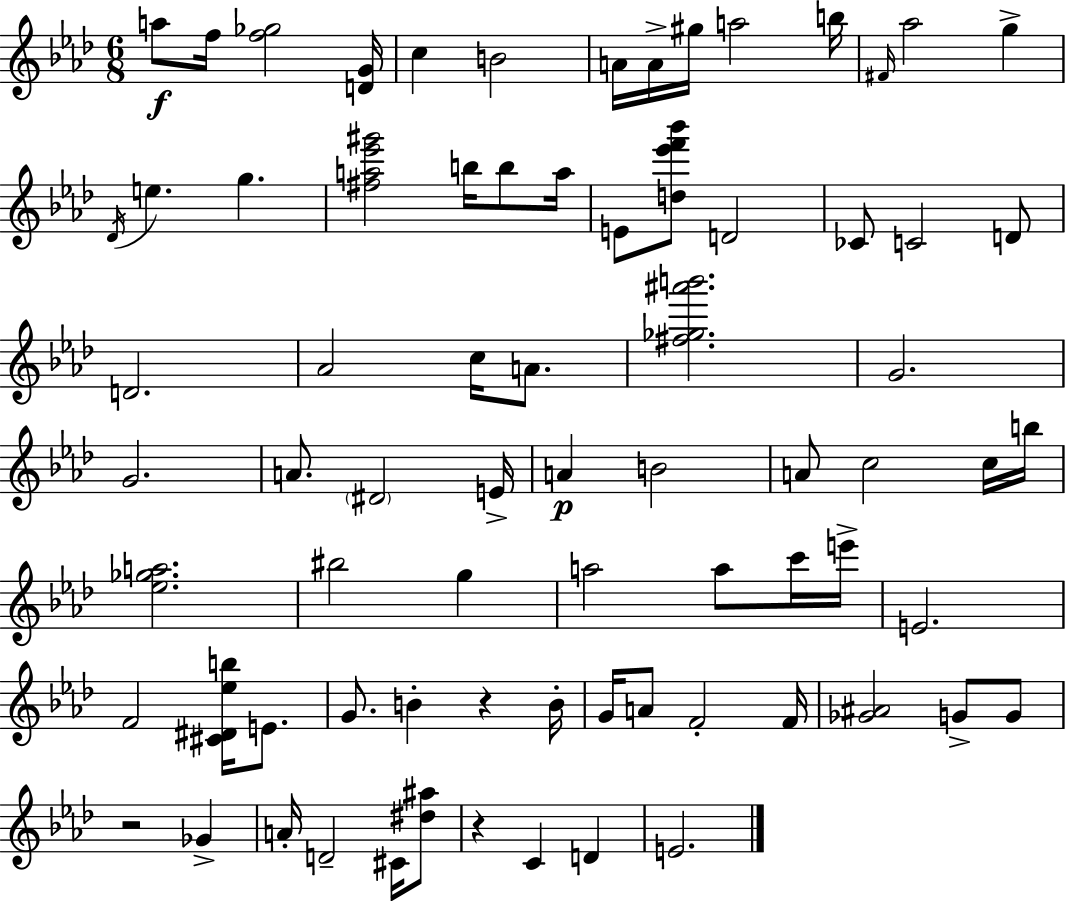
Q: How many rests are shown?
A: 3